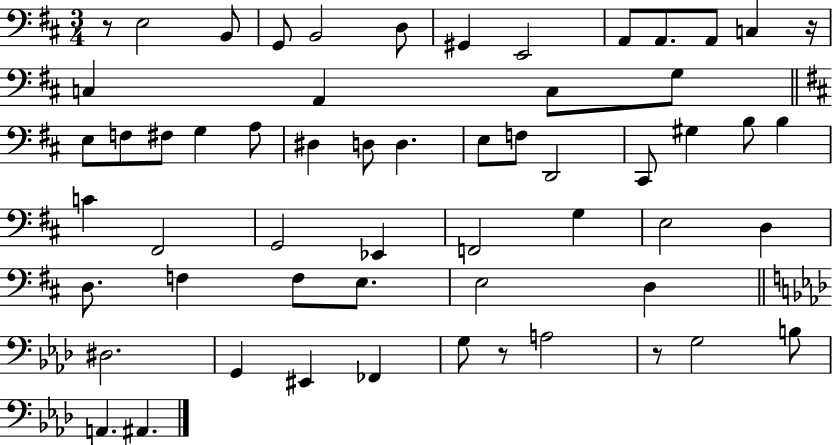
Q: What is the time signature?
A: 3/4